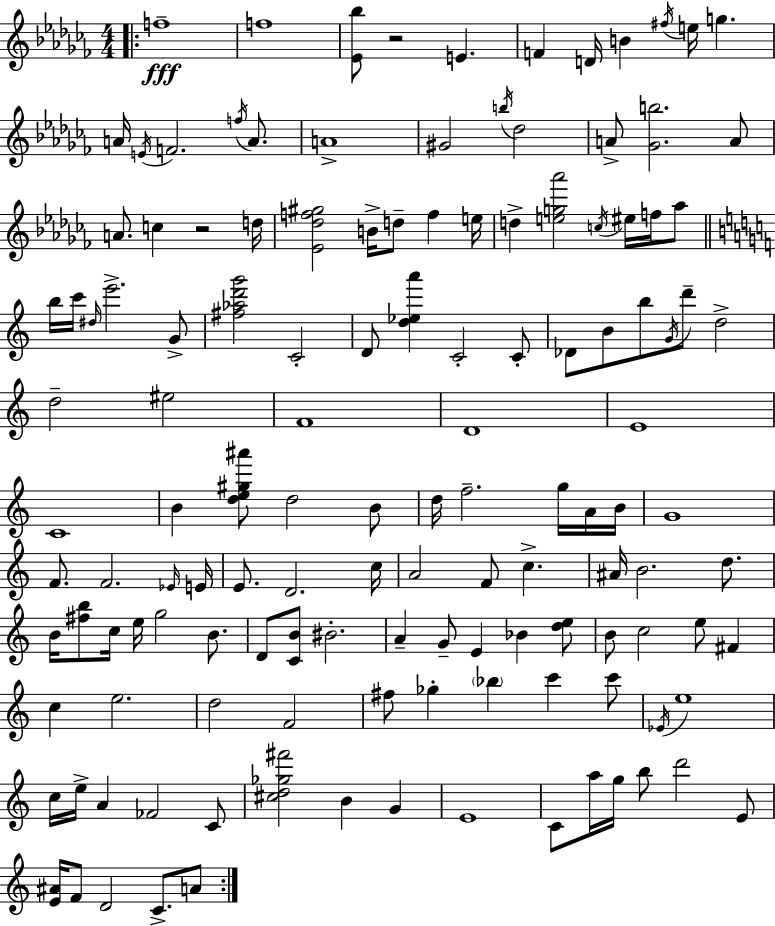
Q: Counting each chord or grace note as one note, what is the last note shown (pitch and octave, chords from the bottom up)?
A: A4